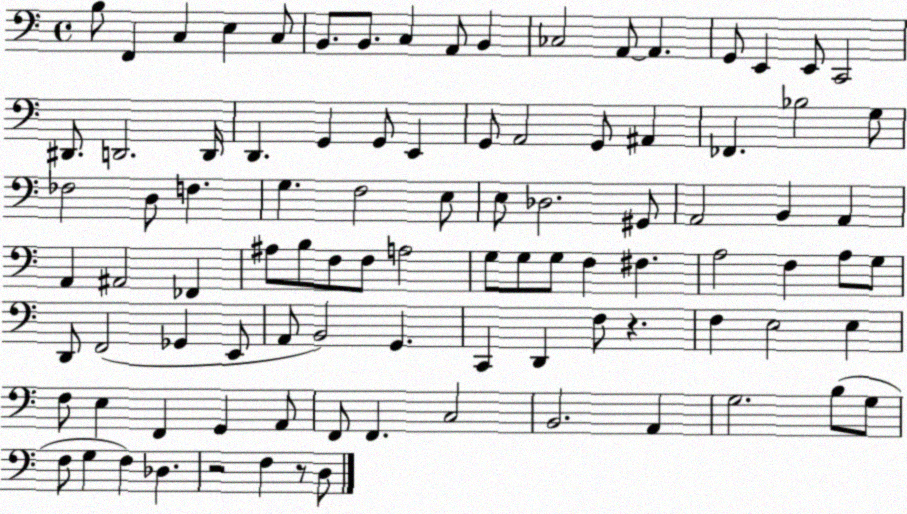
X:1
T:
M:C
L:1/8
K:C clef=bass
B, F,,2 C,2 E,2 C, | B,,3/2 B,,3/2 C,2 A,, B,,2 | _C,4 A,,- A,,3 | G,, E,,2 E,, C,,4 |
^D,,3/2 =D,,6 =D,,/2 | D,,3 G,,2 G,, E,,2 | G,, A,,4 G,, ^A,,2 | _F,,3 _B,4 G, |
_F,4 D, =F,3 | G,3 F,4 E, | E, _D,6 ^G,, | A,,4 B,,2 A,,2 |
A,,2 ^A,,4 _F,,2 | ^A, B, F, F, =A,4 | G, G, G, F,2 ^F,3 | A,4 F,2 A, G, |
D,, (F,,4 _G,,2 E,, | A,, B,,4) G,,3 | C,,2 D,,2 F, z3 | F,2 E,4 E,2 |
F, E,2 F,,2 G,,2 A,, | F,, F,,3 C,4 | B,,6 A,,2 | G,6 (B, G, |
F, G,2 F,2) _D,3 | z4 F,2 z D, |]